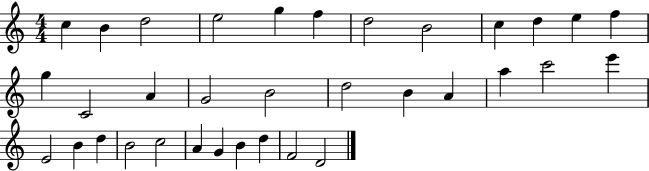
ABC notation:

X:1
T:
M:4/4
L:1/8
K:C
c2 B2 d4 | e4 g2 f2 | d4 B4 | c2 d2 e2 f2 |
g2 C4 A2 | G4 B4 | d4 B2 A2 | a2 c'4 e'2 |
E4 B2 d2 | B4 c4 | A2 G2 B2 d2 | F4 D4 |]